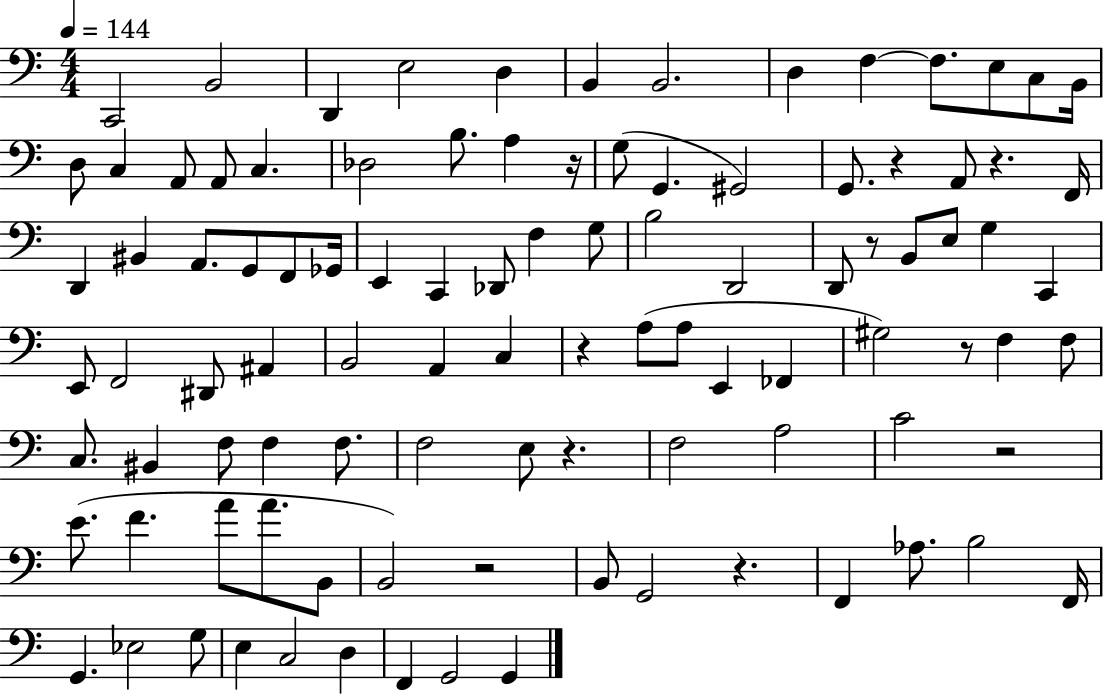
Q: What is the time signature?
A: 4/4